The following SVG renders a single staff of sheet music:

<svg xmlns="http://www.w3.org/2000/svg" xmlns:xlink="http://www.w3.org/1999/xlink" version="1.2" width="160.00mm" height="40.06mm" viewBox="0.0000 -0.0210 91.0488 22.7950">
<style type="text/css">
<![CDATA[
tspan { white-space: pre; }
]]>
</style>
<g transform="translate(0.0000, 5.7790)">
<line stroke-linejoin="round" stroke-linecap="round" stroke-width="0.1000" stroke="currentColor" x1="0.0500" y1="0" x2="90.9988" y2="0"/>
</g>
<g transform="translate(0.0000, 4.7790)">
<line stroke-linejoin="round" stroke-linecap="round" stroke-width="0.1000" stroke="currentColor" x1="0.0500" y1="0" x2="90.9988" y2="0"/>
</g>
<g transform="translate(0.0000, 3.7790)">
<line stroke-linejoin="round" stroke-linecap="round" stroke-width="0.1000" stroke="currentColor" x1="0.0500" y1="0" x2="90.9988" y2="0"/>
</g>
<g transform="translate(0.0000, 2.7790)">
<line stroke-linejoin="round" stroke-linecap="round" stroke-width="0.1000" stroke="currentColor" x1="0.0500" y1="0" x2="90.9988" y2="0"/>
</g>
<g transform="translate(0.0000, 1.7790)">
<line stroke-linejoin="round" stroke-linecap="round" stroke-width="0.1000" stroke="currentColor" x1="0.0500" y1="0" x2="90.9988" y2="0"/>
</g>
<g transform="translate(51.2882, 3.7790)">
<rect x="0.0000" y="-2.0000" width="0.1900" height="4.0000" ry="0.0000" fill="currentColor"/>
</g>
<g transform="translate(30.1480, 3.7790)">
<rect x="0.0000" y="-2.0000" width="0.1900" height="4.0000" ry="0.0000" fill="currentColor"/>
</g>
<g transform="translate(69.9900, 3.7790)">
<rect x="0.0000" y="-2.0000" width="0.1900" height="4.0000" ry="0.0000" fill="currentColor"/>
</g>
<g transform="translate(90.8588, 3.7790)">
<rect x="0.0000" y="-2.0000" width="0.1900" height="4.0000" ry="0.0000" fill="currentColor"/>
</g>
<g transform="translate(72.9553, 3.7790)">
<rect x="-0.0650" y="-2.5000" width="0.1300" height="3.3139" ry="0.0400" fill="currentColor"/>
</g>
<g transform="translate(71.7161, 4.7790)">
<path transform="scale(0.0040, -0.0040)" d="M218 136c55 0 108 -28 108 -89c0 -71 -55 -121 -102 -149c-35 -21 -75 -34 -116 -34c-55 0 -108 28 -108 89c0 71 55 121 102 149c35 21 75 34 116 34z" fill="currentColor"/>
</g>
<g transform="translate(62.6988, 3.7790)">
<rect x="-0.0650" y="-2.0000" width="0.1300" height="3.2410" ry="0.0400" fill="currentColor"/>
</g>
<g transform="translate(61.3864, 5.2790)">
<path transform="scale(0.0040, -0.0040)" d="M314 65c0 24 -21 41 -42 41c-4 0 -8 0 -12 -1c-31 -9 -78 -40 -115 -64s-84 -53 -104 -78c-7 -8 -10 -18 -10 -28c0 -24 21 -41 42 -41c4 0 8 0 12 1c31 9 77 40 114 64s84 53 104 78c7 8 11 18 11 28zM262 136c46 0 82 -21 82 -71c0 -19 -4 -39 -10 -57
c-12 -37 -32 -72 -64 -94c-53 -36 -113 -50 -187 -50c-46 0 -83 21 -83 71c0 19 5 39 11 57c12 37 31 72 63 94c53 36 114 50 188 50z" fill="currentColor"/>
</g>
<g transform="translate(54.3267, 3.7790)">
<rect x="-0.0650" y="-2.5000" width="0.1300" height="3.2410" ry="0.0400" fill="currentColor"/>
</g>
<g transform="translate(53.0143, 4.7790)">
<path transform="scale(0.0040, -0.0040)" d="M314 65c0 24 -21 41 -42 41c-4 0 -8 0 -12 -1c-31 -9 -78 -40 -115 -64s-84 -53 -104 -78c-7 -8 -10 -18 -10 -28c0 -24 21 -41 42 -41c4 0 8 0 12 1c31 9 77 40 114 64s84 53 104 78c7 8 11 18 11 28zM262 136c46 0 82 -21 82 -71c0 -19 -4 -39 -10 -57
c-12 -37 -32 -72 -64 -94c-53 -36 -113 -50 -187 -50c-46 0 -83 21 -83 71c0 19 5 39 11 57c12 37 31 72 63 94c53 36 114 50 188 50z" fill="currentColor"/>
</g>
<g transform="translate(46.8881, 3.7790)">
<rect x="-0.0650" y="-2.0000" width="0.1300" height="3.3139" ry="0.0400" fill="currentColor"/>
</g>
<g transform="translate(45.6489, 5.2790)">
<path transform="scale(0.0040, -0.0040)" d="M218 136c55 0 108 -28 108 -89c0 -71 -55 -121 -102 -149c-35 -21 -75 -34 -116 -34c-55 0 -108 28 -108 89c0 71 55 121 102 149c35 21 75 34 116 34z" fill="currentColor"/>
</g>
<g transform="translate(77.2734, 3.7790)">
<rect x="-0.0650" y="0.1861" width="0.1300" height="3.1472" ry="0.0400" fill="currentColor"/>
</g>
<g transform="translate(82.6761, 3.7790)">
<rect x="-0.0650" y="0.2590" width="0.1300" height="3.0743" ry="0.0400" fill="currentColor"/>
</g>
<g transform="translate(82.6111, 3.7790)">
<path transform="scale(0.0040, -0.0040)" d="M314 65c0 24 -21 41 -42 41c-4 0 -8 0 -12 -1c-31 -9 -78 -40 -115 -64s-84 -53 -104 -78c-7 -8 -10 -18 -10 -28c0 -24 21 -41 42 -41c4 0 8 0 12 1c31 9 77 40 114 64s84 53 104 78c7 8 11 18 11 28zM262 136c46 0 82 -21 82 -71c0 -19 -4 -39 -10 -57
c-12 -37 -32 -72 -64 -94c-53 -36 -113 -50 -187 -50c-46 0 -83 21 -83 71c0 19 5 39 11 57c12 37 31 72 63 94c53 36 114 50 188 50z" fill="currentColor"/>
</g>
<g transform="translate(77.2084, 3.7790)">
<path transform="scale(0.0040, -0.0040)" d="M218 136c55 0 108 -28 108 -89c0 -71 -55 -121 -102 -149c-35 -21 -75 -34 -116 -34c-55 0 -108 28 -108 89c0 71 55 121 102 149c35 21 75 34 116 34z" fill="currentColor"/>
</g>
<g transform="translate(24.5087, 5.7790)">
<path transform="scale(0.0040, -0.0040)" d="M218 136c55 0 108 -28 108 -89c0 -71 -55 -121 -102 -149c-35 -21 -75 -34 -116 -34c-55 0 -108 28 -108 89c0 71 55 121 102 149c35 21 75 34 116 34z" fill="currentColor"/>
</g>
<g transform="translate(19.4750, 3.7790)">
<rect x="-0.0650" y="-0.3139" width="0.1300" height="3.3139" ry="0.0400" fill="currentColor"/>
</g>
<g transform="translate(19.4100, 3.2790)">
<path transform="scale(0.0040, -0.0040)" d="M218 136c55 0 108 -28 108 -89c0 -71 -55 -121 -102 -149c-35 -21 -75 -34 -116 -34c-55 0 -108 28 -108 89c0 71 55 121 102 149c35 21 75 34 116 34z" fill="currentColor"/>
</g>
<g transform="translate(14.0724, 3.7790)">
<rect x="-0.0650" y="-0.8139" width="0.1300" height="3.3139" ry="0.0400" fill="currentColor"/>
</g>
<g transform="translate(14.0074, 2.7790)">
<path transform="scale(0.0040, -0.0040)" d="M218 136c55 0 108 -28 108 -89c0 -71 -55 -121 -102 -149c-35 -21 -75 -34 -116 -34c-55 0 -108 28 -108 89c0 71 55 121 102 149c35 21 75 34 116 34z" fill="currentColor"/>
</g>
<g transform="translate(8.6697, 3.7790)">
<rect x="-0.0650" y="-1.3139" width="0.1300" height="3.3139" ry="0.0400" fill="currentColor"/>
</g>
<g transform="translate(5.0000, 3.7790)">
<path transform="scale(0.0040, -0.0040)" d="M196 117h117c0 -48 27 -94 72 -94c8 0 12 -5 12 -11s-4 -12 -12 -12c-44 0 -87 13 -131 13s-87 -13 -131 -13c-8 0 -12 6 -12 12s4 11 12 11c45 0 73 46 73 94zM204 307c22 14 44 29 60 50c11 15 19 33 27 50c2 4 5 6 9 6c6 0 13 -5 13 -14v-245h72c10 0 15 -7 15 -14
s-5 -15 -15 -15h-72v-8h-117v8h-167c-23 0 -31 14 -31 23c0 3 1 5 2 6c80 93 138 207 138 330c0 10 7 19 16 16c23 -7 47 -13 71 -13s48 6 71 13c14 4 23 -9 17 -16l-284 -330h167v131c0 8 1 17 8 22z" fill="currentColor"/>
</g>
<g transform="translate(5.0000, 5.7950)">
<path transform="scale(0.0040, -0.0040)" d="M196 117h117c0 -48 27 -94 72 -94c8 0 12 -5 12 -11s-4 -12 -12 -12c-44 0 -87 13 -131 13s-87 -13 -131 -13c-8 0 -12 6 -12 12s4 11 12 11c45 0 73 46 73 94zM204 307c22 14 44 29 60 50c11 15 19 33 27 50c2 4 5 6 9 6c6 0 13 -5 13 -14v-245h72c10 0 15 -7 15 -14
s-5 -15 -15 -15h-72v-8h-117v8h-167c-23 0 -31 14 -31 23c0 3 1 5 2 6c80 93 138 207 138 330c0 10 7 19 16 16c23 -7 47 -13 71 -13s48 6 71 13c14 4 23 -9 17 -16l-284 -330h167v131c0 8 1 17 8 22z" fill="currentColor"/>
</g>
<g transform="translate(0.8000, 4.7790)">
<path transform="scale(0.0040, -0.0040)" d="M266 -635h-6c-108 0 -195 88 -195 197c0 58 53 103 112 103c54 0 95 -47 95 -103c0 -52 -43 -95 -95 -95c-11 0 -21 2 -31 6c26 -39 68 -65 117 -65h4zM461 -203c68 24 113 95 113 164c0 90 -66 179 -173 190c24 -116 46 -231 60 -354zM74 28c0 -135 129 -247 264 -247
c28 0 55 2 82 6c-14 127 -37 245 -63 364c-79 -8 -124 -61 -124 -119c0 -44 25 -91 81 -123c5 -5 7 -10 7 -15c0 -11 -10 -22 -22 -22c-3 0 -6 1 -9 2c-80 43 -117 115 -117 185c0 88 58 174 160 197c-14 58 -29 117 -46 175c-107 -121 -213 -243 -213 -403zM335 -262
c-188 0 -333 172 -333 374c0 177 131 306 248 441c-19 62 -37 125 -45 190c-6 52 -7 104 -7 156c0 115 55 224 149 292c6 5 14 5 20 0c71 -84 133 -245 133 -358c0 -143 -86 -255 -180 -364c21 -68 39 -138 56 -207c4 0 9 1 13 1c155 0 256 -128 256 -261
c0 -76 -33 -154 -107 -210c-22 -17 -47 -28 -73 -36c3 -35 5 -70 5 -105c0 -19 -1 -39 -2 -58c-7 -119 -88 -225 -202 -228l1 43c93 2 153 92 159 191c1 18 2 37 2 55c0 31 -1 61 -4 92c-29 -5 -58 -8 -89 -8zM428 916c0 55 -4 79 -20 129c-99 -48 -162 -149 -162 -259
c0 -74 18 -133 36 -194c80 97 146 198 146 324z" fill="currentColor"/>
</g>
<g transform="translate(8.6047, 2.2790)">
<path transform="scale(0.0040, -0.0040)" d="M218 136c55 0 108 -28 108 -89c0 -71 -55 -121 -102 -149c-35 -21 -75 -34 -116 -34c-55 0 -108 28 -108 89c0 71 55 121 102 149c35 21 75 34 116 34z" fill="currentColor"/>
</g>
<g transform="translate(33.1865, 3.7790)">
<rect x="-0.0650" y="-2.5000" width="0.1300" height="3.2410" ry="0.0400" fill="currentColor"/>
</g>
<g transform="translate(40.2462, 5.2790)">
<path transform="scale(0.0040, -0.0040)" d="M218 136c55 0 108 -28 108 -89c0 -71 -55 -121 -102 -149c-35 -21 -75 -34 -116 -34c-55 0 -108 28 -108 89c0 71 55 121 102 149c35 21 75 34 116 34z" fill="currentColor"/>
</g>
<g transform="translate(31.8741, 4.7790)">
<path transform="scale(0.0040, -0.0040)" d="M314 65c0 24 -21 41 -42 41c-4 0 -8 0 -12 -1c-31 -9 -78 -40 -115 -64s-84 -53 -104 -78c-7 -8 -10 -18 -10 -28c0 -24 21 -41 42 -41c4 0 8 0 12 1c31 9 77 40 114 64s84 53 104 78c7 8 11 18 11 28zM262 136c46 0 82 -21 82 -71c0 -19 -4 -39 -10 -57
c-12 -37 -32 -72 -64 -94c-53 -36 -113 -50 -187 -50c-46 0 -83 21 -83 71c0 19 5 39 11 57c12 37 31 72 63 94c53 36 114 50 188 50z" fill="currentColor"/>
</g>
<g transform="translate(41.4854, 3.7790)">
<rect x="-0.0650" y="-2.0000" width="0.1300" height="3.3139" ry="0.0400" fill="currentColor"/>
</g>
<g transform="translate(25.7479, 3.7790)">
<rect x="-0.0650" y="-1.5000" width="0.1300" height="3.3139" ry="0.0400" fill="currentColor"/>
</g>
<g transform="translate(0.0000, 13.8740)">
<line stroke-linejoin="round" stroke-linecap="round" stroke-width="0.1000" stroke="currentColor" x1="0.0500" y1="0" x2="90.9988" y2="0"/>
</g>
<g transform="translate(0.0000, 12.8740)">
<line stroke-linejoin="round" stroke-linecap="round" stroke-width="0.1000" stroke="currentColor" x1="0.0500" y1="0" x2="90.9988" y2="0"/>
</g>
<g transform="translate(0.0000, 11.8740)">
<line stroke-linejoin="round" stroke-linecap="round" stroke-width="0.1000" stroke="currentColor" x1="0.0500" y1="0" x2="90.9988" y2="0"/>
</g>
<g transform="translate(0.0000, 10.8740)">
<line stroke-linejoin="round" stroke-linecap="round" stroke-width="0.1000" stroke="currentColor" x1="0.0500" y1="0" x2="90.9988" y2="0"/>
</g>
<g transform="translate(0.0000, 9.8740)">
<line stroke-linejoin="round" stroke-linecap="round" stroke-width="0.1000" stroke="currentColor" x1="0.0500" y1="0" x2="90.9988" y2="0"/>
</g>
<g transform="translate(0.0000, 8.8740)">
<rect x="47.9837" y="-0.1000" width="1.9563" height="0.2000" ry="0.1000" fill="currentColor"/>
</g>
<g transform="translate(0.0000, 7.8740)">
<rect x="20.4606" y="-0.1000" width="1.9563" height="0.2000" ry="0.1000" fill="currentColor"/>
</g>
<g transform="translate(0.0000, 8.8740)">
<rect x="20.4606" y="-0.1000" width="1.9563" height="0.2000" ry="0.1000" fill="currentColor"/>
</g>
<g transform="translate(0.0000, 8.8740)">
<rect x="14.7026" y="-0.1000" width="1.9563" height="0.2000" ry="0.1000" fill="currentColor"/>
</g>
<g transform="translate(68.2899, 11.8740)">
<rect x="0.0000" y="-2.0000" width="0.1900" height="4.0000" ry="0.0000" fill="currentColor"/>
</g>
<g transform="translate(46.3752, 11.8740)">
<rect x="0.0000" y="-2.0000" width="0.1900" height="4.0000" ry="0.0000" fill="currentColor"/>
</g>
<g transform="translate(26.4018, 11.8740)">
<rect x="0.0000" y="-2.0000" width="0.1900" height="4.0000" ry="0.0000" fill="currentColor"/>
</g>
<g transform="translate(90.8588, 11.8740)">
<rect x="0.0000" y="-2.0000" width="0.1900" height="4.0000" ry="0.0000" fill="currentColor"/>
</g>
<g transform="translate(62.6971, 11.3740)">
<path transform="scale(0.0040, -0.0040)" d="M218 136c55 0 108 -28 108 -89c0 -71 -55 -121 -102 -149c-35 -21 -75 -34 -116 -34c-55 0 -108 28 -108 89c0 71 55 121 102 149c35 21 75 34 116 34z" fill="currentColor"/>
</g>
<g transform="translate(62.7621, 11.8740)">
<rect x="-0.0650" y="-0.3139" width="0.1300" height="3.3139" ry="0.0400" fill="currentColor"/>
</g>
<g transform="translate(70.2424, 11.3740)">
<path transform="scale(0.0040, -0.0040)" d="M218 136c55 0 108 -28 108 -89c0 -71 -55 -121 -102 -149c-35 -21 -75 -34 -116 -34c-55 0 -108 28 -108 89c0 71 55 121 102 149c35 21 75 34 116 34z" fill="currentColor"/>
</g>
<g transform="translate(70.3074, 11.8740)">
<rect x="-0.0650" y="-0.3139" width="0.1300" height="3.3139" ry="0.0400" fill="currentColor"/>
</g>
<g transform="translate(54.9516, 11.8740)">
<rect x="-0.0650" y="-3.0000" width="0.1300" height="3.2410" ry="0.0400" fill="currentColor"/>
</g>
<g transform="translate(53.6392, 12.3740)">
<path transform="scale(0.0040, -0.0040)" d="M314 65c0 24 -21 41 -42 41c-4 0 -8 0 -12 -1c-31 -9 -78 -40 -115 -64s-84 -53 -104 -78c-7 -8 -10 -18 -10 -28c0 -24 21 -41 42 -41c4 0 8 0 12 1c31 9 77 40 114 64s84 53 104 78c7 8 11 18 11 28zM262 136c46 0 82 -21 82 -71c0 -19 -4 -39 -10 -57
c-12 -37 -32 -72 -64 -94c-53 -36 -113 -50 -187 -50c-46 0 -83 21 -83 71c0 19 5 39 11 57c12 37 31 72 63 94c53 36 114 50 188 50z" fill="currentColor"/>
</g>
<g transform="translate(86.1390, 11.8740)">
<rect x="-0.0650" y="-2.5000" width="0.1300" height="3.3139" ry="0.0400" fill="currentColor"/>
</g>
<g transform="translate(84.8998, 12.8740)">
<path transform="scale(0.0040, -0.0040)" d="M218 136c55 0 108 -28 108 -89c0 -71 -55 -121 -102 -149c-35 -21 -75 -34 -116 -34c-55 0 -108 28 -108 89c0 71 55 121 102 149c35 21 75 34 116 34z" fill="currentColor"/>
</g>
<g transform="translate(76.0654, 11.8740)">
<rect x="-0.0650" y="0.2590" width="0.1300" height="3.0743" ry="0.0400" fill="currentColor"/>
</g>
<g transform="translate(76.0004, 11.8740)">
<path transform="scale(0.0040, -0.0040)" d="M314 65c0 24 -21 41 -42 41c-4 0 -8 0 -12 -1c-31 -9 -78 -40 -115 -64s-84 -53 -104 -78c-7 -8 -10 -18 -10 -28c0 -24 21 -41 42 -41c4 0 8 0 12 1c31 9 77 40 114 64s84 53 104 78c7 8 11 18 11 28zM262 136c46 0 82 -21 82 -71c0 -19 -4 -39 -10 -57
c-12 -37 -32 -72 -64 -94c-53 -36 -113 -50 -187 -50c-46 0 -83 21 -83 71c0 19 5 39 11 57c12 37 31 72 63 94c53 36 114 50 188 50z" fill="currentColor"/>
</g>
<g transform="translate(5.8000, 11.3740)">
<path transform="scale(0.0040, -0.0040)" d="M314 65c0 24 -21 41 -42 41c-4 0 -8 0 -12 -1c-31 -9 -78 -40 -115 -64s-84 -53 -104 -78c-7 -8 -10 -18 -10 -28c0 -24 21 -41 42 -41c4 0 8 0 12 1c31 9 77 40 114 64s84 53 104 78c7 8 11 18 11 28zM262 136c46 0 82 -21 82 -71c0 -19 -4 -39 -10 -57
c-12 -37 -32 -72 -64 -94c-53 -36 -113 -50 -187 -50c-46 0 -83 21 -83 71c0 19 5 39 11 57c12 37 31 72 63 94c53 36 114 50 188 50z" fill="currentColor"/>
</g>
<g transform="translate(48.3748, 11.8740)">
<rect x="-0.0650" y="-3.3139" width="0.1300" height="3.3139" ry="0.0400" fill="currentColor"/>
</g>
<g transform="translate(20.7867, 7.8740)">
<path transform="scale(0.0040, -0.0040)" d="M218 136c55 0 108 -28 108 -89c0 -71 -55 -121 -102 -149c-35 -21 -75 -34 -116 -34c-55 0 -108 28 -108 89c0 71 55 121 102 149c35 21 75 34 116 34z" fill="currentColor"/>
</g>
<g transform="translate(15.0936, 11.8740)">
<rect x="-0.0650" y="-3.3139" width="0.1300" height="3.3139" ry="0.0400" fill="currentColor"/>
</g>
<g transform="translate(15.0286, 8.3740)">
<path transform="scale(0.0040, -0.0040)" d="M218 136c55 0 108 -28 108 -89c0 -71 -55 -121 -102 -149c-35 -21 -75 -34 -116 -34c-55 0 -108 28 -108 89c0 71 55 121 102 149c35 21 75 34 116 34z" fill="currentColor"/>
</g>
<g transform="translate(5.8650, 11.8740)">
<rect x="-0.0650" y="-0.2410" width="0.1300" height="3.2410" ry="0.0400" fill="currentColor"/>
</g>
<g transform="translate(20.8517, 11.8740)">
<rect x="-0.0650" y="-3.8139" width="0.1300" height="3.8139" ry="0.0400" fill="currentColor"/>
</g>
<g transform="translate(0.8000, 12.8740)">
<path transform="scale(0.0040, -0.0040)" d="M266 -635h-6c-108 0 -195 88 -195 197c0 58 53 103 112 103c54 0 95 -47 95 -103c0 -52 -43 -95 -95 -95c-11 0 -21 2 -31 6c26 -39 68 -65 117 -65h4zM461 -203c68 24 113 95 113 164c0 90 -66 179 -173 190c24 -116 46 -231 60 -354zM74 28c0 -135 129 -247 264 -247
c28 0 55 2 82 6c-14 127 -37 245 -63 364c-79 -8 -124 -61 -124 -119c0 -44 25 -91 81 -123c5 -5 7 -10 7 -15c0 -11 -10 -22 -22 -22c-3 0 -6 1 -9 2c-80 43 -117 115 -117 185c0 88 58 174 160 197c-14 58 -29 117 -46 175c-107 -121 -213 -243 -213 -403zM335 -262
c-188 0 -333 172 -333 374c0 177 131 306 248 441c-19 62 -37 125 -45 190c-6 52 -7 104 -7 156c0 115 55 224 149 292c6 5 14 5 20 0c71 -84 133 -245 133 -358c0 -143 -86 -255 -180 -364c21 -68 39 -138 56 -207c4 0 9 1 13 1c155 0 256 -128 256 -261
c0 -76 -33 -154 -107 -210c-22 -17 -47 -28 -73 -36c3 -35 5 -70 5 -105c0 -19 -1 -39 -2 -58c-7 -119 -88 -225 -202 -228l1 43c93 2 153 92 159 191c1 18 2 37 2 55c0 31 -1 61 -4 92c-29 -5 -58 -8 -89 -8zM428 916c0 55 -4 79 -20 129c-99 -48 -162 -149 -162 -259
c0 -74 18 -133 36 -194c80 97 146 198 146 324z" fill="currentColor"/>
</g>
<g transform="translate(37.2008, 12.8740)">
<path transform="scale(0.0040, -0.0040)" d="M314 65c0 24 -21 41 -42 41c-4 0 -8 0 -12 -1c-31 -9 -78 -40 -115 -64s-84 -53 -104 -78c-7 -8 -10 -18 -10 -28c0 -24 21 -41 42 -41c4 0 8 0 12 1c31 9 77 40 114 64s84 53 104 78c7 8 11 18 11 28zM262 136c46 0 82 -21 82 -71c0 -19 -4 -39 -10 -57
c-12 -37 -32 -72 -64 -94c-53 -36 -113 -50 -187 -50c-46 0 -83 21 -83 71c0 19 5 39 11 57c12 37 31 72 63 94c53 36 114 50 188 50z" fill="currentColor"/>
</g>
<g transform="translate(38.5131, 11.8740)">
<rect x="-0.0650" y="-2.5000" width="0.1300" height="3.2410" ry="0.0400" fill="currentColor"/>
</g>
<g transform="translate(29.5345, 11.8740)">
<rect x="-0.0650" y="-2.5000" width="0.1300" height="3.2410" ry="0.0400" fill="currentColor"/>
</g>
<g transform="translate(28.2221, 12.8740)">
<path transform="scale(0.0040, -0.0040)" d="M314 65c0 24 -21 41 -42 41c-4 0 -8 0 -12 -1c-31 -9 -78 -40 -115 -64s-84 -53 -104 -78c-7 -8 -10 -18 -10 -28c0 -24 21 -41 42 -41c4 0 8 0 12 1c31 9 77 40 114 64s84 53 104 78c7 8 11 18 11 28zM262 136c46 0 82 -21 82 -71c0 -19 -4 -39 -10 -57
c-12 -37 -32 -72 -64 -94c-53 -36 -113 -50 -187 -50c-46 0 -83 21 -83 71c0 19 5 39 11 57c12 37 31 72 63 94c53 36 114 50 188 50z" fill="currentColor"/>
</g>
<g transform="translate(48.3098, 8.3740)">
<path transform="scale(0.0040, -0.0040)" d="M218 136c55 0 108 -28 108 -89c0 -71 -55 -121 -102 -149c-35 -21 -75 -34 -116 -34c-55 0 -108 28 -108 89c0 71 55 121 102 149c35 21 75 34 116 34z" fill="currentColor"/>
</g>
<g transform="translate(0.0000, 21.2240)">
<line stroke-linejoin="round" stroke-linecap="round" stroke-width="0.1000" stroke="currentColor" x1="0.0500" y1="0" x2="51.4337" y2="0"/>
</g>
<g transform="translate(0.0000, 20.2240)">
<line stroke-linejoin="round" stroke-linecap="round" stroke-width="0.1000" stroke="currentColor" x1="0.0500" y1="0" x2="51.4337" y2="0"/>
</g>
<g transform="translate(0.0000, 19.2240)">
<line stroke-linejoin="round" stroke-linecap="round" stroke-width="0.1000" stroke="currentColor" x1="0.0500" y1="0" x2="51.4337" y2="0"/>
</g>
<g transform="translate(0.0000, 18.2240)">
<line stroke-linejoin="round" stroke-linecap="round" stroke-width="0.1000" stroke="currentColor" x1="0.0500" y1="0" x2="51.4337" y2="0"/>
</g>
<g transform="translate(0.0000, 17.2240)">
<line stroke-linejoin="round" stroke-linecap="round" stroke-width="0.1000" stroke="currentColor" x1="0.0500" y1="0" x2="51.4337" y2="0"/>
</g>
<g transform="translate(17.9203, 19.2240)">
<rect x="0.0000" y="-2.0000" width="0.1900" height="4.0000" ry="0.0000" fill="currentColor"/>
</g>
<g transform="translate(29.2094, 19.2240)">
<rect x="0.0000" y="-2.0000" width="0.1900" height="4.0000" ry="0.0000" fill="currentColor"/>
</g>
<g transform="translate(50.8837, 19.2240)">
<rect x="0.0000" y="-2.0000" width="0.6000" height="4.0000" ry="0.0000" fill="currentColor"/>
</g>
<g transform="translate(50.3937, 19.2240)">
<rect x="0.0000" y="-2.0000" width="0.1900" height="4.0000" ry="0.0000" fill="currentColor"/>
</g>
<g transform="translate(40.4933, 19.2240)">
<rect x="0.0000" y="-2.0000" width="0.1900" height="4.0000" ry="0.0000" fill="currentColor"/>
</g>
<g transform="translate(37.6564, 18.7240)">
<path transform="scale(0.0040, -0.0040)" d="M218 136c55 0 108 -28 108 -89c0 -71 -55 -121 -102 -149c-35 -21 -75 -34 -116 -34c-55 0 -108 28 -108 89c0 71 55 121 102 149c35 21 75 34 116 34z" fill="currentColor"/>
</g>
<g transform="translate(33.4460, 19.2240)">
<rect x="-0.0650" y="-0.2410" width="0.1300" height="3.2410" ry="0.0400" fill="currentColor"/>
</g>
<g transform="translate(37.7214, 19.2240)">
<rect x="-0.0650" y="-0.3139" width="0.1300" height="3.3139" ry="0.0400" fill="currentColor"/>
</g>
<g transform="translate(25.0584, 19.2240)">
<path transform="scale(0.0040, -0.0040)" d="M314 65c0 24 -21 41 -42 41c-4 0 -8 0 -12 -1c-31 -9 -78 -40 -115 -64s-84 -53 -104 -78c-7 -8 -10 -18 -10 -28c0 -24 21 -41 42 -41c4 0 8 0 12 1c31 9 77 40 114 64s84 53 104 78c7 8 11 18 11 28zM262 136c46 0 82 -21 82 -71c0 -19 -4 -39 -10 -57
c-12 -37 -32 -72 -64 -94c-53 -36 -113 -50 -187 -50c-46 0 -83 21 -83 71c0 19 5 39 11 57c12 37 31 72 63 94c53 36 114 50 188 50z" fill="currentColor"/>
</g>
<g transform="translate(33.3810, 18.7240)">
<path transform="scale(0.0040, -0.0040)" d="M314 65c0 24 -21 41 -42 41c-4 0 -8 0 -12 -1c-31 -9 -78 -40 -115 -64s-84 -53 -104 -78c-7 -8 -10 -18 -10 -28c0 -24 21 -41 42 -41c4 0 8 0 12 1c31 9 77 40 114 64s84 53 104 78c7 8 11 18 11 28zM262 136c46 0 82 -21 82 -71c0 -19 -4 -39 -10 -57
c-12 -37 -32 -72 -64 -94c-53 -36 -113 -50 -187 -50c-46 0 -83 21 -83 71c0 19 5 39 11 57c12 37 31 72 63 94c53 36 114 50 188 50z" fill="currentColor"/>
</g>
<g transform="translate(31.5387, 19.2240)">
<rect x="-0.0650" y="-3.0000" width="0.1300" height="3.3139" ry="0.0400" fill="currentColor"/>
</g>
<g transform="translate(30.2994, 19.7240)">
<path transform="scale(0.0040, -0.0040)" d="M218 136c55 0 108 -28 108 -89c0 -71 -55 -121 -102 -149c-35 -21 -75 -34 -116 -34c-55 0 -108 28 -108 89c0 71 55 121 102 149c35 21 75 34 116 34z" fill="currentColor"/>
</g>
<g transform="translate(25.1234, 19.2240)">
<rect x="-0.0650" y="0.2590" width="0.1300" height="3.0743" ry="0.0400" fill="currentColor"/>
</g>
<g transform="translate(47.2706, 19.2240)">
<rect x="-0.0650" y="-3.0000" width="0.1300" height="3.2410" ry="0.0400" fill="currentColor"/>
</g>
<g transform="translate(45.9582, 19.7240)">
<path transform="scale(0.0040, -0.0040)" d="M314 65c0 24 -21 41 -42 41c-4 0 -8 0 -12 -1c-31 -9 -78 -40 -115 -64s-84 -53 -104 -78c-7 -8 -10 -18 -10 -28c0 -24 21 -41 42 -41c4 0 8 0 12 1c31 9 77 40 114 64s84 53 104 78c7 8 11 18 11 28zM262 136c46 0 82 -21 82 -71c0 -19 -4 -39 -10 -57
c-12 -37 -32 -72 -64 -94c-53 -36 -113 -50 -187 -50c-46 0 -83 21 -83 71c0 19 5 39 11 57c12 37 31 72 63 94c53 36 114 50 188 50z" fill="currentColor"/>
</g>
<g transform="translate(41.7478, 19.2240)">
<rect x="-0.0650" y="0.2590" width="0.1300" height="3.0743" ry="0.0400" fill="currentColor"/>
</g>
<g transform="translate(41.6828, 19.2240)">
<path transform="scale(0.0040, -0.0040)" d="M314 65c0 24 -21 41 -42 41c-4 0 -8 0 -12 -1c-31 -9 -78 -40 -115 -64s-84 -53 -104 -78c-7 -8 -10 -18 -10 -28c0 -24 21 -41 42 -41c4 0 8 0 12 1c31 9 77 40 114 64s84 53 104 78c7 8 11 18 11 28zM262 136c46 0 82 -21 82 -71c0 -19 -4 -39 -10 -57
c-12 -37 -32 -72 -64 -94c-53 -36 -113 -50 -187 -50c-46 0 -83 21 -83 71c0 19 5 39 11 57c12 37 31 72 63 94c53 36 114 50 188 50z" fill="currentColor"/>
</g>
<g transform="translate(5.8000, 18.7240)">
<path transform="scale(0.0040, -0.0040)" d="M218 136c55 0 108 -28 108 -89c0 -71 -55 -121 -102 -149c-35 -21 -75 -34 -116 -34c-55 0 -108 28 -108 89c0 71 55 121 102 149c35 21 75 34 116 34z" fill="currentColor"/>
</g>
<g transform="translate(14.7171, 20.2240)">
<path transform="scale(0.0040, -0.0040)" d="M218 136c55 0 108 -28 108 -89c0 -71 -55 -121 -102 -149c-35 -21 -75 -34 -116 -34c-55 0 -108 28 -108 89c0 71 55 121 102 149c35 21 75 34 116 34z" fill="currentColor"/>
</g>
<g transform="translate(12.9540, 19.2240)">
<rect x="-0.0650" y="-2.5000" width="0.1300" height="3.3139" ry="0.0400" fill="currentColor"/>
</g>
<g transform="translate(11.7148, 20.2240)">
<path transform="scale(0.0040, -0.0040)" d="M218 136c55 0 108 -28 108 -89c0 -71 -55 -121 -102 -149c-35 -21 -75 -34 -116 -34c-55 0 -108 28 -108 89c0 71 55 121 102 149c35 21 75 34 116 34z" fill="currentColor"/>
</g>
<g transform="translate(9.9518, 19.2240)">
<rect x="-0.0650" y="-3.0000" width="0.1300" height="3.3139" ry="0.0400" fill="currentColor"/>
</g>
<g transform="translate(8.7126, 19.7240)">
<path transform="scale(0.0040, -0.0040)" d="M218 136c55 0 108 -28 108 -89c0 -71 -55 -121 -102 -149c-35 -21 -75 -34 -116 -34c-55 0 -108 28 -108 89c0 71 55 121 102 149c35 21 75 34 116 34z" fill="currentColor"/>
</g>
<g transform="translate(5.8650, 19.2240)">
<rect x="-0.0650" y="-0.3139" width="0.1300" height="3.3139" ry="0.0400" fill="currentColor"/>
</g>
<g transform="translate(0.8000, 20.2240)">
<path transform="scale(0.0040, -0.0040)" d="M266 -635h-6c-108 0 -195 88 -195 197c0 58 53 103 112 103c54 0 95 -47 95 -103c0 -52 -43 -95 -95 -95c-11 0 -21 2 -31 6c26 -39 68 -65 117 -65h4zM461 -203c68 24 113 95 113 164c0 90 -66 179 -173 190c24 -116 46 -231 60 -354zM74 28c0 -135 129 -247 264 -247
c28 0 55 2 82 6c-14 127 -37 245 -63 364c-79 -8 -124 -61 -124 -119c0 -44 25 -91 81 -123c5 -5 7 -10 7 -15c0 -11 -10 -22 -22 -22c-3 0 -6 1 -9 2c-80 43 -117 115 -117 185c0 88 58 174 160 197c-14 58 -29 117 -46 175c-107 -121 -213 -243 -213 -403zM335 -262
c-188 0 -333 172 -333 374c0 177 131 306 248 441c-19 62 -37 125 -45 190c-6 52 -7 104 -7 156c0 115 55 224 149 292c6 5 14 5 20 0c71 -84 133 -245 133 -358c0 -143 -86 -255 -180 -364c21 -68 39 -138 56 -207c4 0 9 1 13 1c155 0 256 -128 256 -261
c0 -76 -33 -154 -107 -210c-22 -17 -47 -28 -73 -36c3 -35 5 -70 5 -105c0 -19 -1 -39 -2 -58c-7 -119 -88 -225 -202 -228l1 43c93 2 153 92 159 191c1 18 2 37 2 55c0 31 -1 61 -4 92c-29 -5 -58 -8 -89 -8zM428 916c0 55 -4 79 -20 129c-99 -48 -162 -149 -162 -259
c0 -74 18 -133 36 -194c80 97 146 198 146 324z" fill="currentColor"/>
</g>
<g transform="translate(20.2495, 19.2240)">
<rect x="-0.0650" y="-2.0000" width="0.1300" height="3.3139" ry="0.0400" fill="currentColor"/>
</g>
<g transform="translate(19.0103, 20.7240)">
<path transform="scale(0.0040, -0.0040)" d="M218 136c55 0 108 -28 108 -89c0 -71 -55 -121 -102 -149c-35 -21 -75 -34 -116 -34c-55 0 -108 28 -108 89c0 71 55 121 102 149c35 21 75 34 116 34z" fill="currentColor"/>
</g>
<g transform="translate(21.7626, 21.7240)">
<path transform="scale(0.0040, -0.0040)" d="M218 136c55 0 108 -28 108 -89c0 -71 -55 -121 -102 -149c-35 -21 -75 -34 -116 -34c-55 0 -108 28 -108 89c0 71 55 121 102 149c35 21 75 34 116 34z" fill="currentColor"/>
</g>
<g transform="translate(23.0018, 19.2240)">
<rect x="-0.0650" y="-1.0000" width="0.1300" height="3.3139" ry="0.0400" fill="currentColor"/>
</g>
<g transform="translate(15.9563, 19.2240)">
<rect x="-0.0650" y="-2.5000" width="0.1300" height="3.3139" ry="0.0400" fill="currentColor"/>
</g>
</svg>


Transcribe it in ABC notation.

X:1
T:
M:4/4
L:1/8
K:C
e2 d2 c2 E2 | G4 F2 F2 | G4 F4 | G2 B2 B4 |
c4 b2 c'2 | G4 G4 | b2 A4 c2 | c2 B4 G2 |
c2 A2 G2 G2 | F2 D2 B4 | A2 c4 c2 | B4 A4 |]